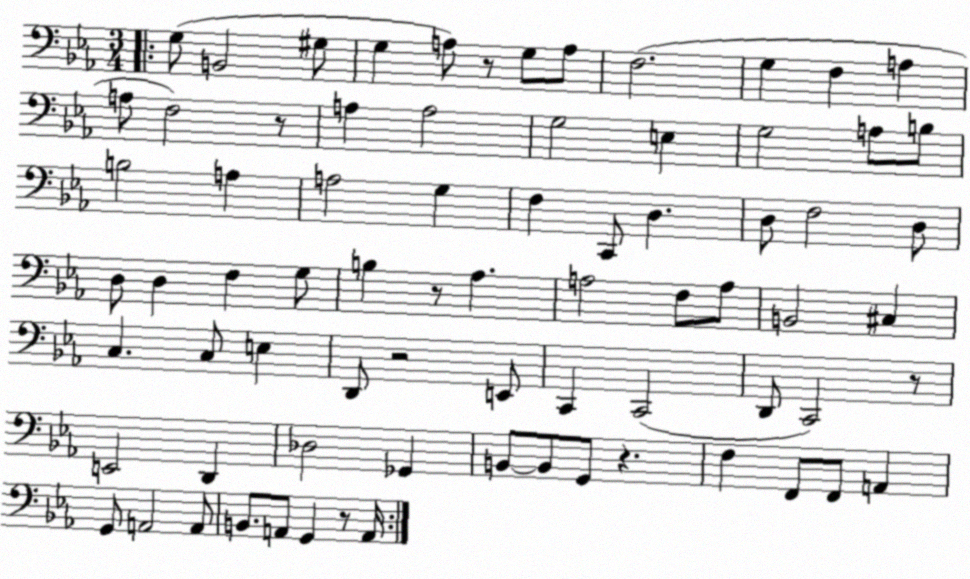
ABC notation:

X:1
T:
M:3/4
L:1/8
K:Eb clef=bass
|: (G, =B,,4 ^G, | G,2 =A,) z G, =A, | (F,6 | G,2 F,2 =A,2 |
=A, F,4) z | =A,2 =A,4 | G,4 =E,2 | G,4 =A, =B, |
=B,4 =A,2 | =A,4 G,2 | F,2 C,, D,3 | D, F,4 D, |
D, D,2 F,2 G, | =B,2 z A,3 | =A,4 F, =A, | =B,,4 ^C,2 |
C,3 C, =E,2 | D,, z4 =E,, | C,,2 (C,,4 | D,, C,,4) z |
=E,,4 D,,2 | _D,4 _G,,2 | =B,,- =B,, G,, z3 | F,2 F,, F,, =A,,2 |
G,, =A,,4 =A,, | =B,,3/2 =A,, G,,2 z =A,,/2 :|